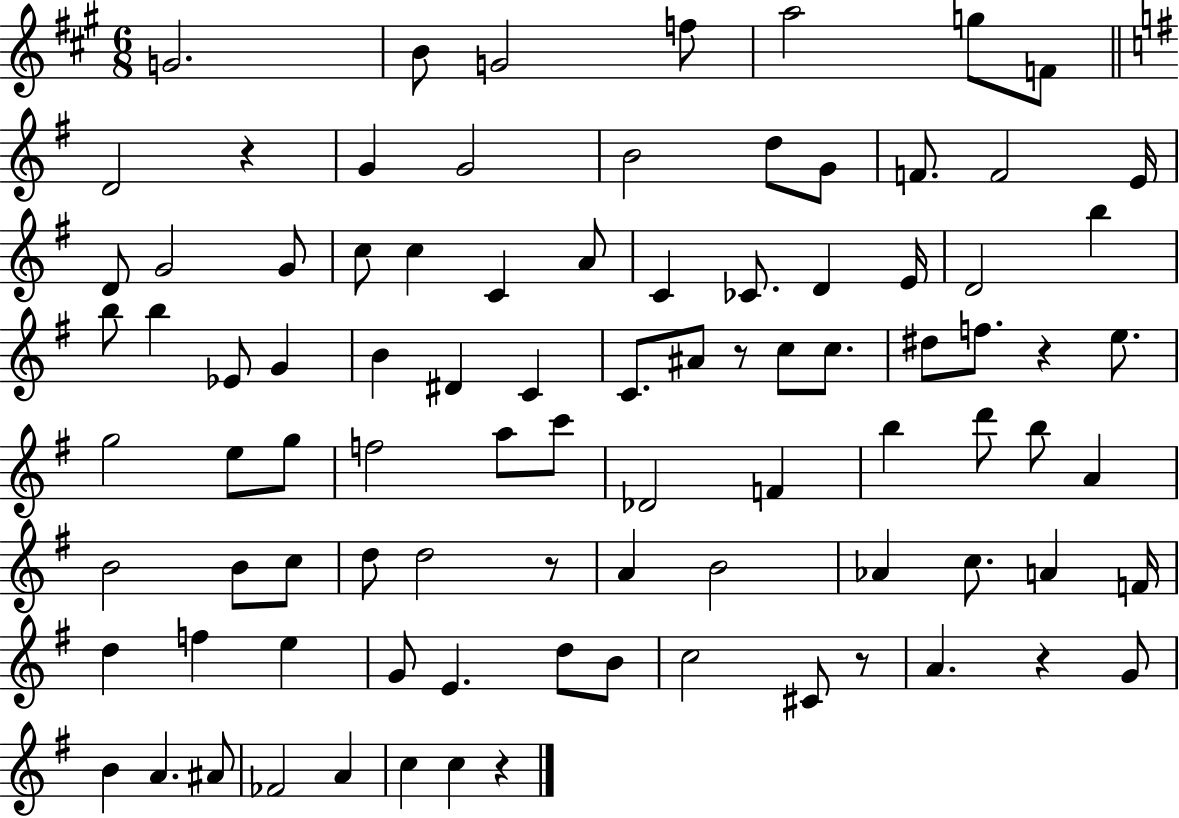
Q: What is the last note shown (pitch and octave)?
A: C5